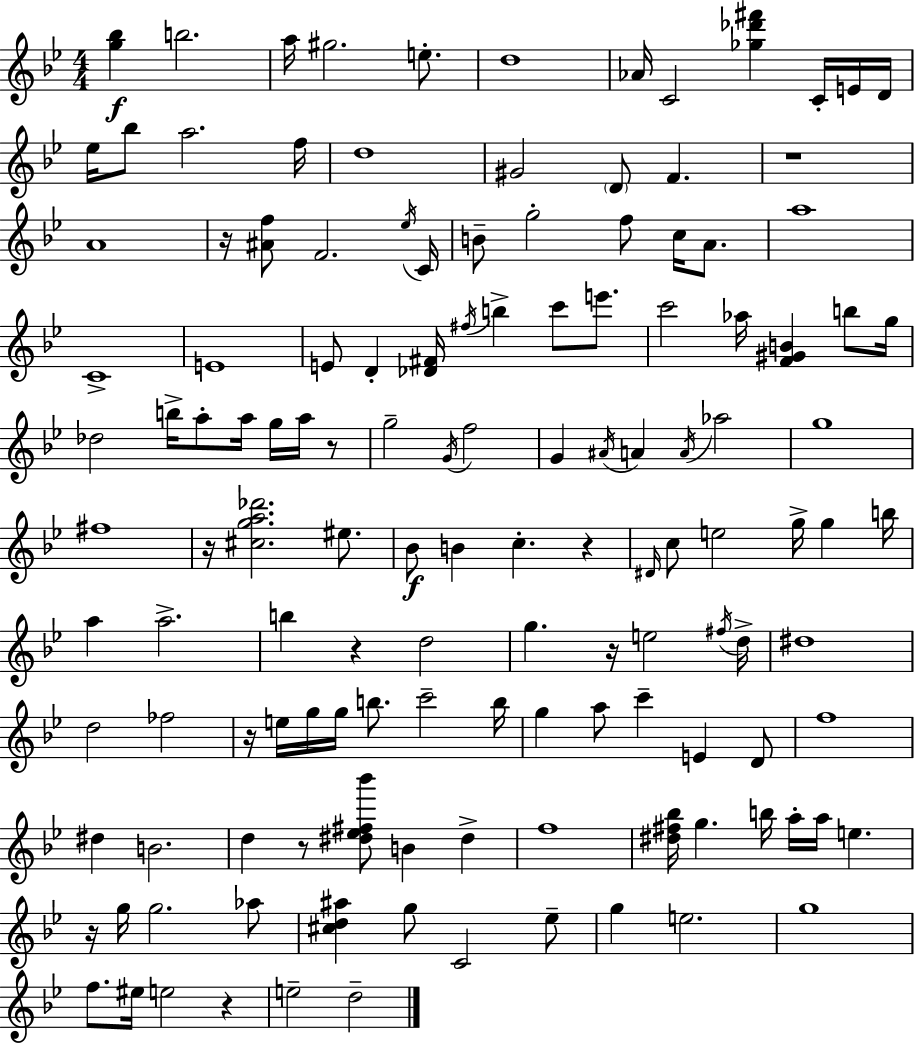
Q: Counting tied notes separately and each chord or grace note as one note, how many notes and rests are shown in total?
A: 134